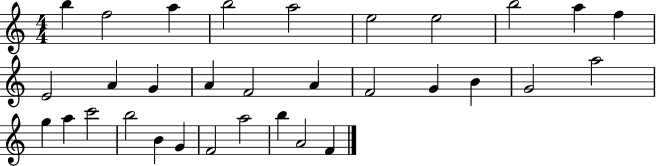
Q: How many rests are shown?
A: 0